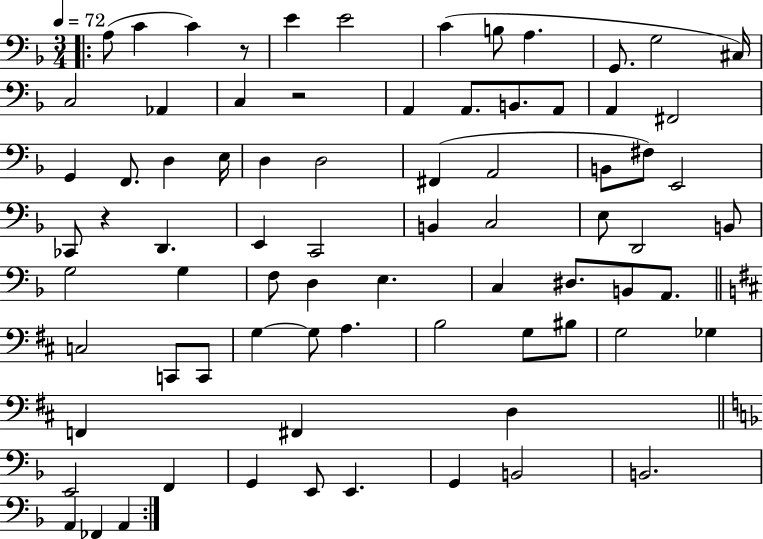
{
  \clef bass
  \numericTimeSignature
  \time 3/4
  \key f \major
  \tempo 4 = 72
  \repeat volta 2 { \bar ".|:" a8( c'4 c'4) r8 | e'4 e'2 | c'4( b8 a4. | g,8. g2 cis16) | \break c2 aes,4 | c4 r2 | a,4 a,8. b,8. a,8 | a,4 fis,2 | \break g,4 f,8. d4 e16 | d4 d2 | fis,4( a,2 | b,8 fis8) e,2 | \break ces,8 r4 d,4. | e,4 c,2 | b,4 c2 | e8 d,2 b,8 | \break g2 g4 | f8 d4 e4. | c4 dis8. b,8 a,8. | \bar "||" \break \key b \minor c2 c,8 c,8 | g4~ g8 a4. | b2 g8 bis8 | g2 ges4 | \break f,4 fis,4 d4 | \bar "||" \break \key f \major e,2 f,4 | g,4 e,8 e,4. | g,4 b,2 | b,2. | \break a,4 fes,4 a,4 | }
}